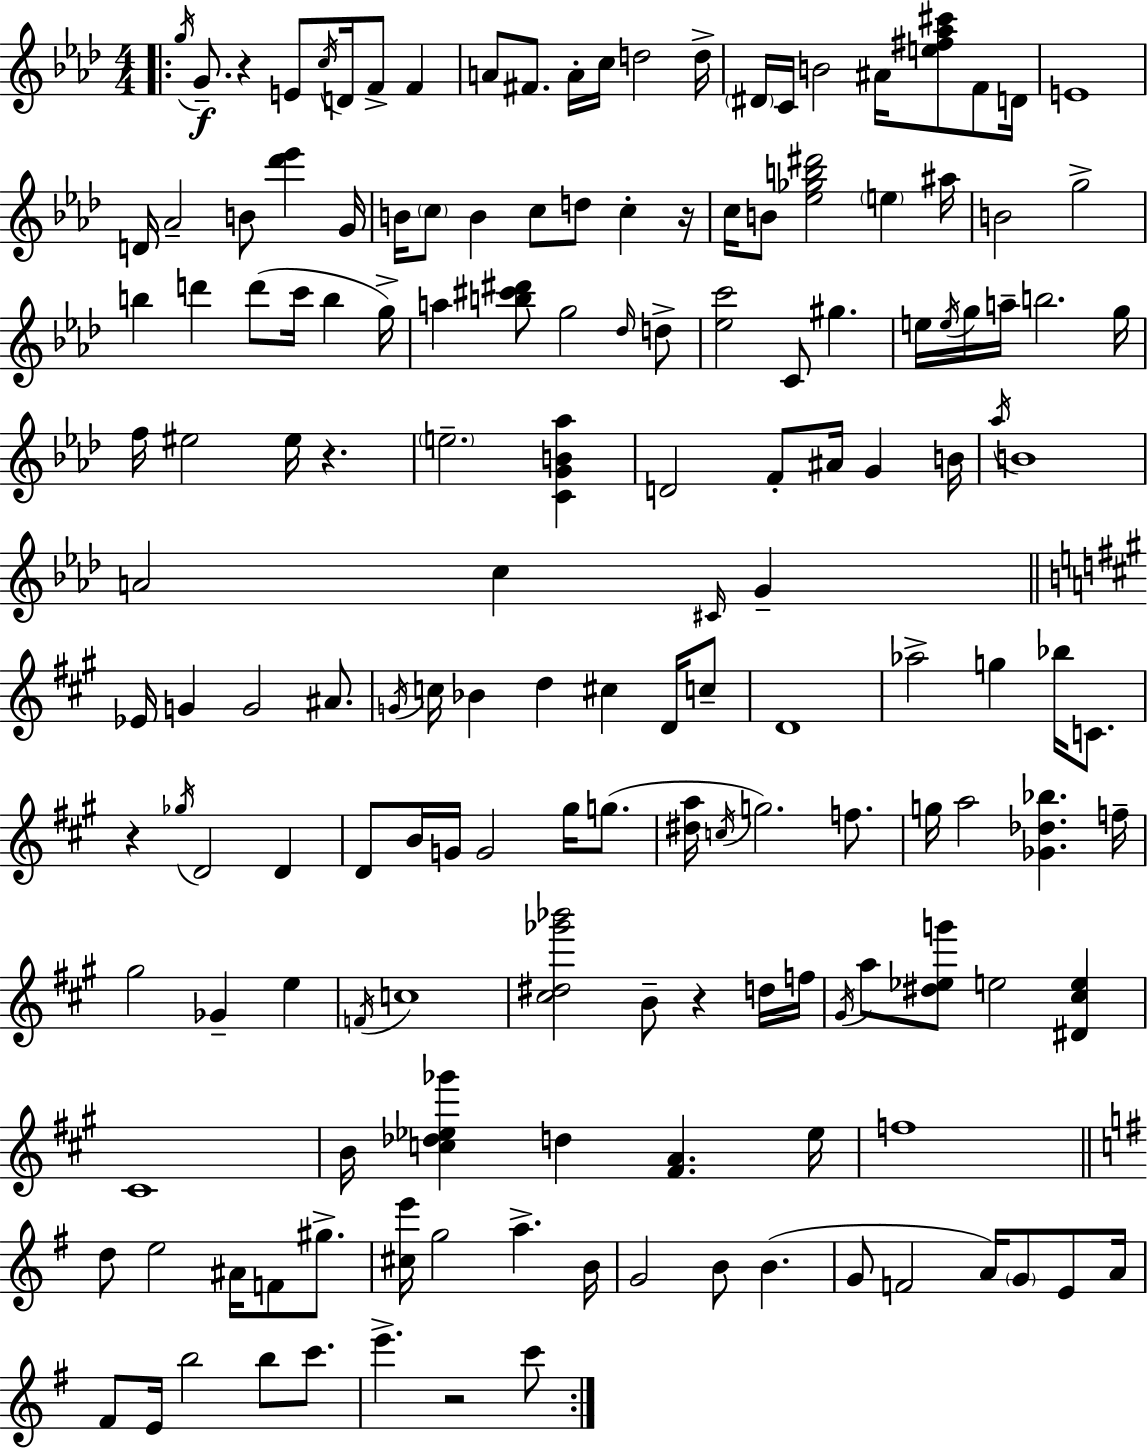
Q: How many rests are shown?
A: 6